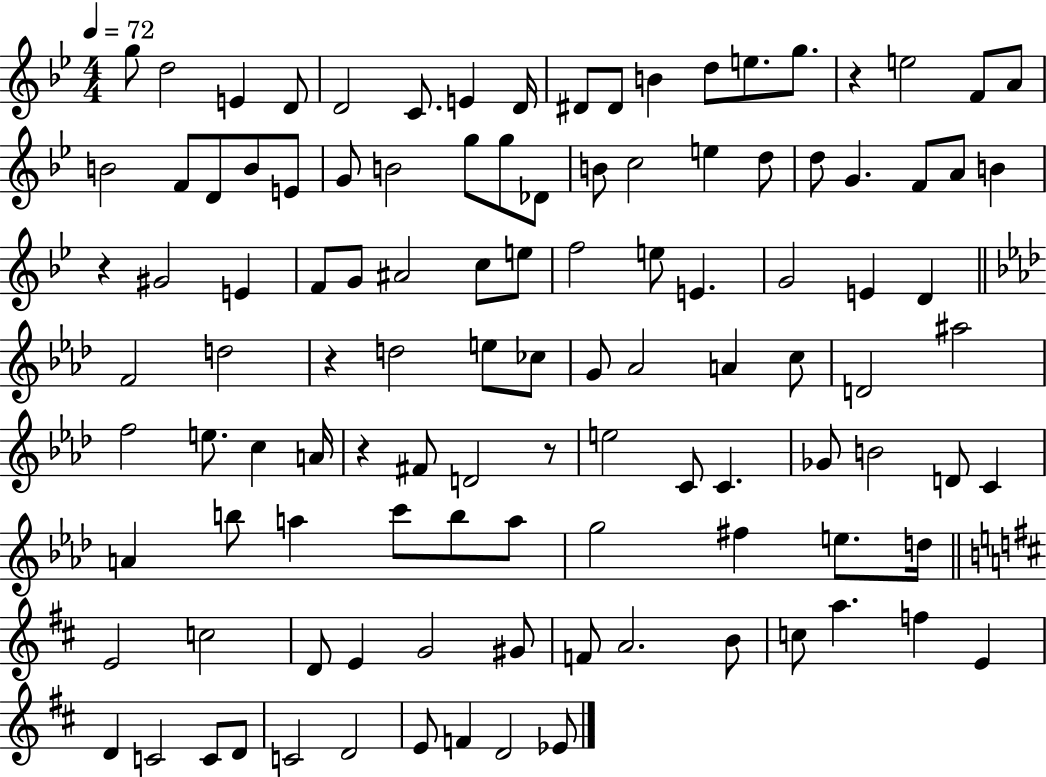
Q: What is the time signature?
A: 4/4